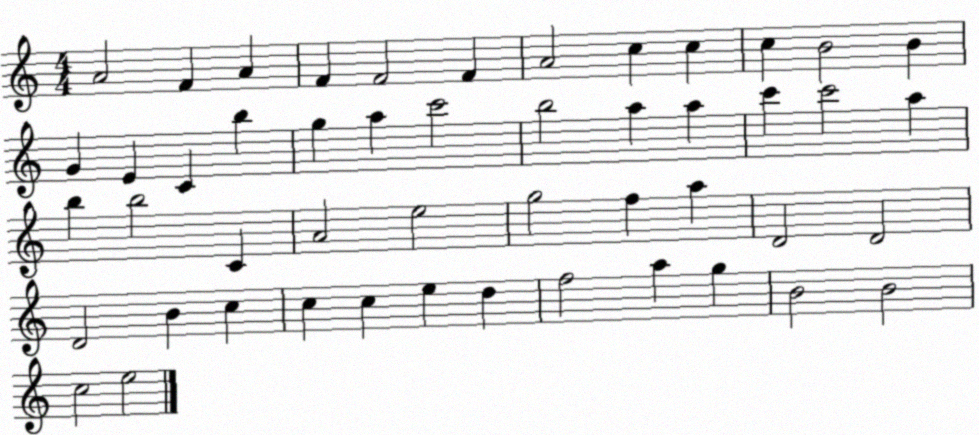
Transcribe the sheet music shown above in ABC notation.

X:1
T:
M:4/4
L:1/8
K:C
A4 F2 A2 | F2 F4 F2 | A4 c2 c2 | c2 B4 B2 |
G2 E2 C2 b2 | g2 a2 c'4 | b4 a2 a2 | c'2 c'4 a2 |
b2 b4 C2 | A4 e4 | g4 f2 a2 | D4 D4 |
D4 B2 c2 | c2 c2 e2 d2 | f4 a2 g2 | B4 B4 |
c4 e4 |]